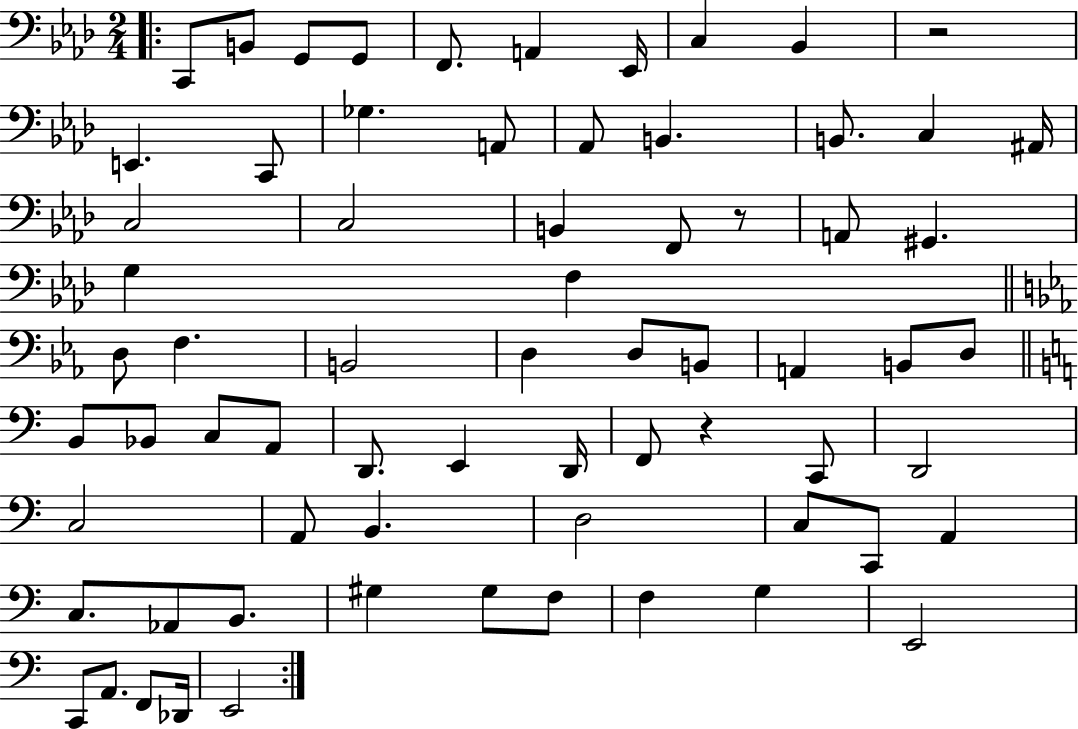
X:1
T:
M:2/4
L:1/8
K:Ab clef=bass
|: C,, =B,, G,, G,, | F,,3/2 =A,,2 E,,/2 | C,2 B,,2 | z4 |
=E,,3 C,, | _G,3 =A,, | A,, =B,,3 | =B,,3/2 C,2 ^A,,/2 |
C,4 | C,4 | =B,,2 F,, z | =A,, ^G,,3 |
G,2 F,2 ||
K:Eb clef=bass
D, F,3 | =B,,4 | D,2 D, =B,, | =A,,2 =B,, D, ||
K:Am clef=bass
B,, _B,, C, A,, | D,,3/2 E,,2 D,,/2 | F,, z2 C,, | D,,4 |
C,4 | A,, B,,3 | D,4 | C, C,, A,,2 |
C,3/2 _A,, B,,3/2 | ^G,2 ^G, F, | F,2 G,2 | E,,4 |
C,, A,,3/2 F,, _D,,/2 | E,,4 :|